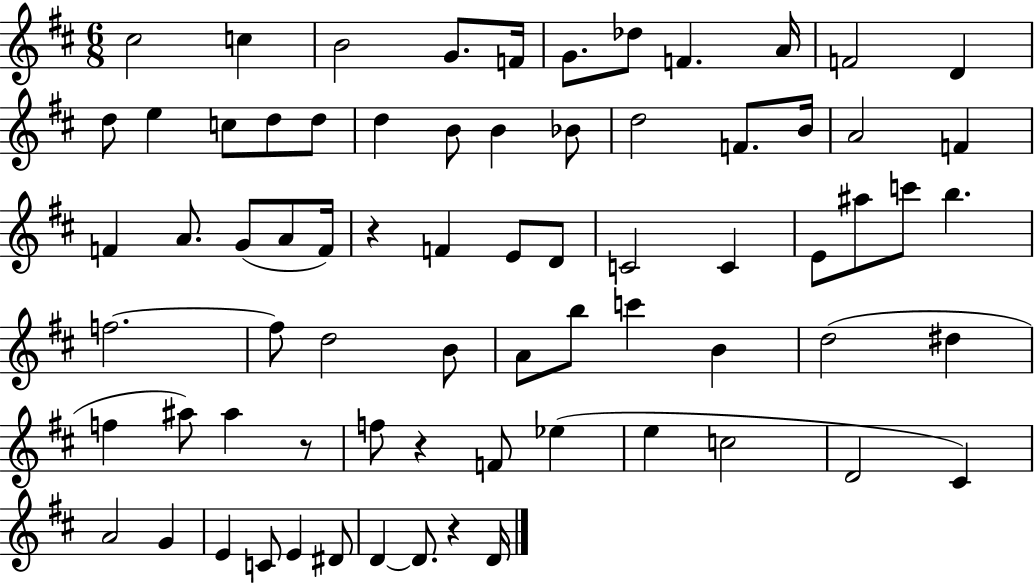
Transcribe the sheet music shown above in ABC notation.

X:1
T:
M:6/8
L:1/8
K:D
c4 =c2 | B4 G3/2 =F/2 | G3/2 _d =F3 A/2 | =F4 D2 |
d e2 =c d d | d2 B B2 _B | d4 =F3/2 B/2 | A4 =F2 |
=F2 A3/2 (G A =F/2) | z2 =F2 E D | =C4 =C2 | E ^a =c' b3 |
=f6- | =f d4 B | A b =c'2 B2 | (d4 ^d2 |
=f2 ^a) ^a2 z | =f z2 =F (_e2 | e2 =c4 | D4 C2) |
A4 G2 | E2 =C E2 ^D | D2- D3/2 z2 D/2 |]